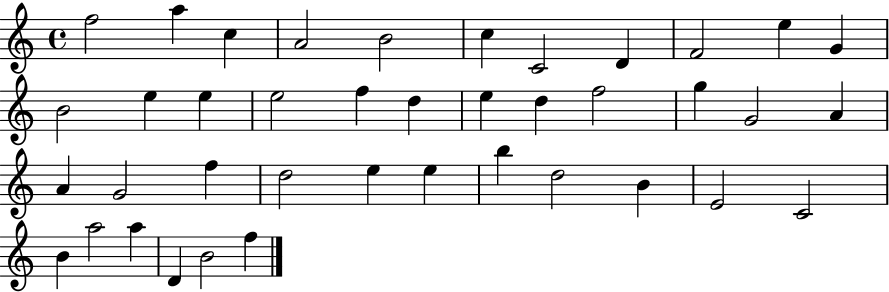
{
  \clef treble
  \time 4/4
  \defaultTimeSignature
  \key c \major
  f''2 a''4 c''4 | a'2 b'2 | c''4 c'2 d'4 | f'2 e''4 g'4 | \break b'2 e''4 e''4 | e''2 f''4 d''4 | e''4 d''4 f''2 | g''4 g'2 a'4 | \break a'4 g'2 f''4 | d''2 e''4 e''4 | b''4 d''2 b'4 | e'2 c'2 | \break b'4 a''2 a''4 | d'4 b'2 f''4 | \bar "|."
}